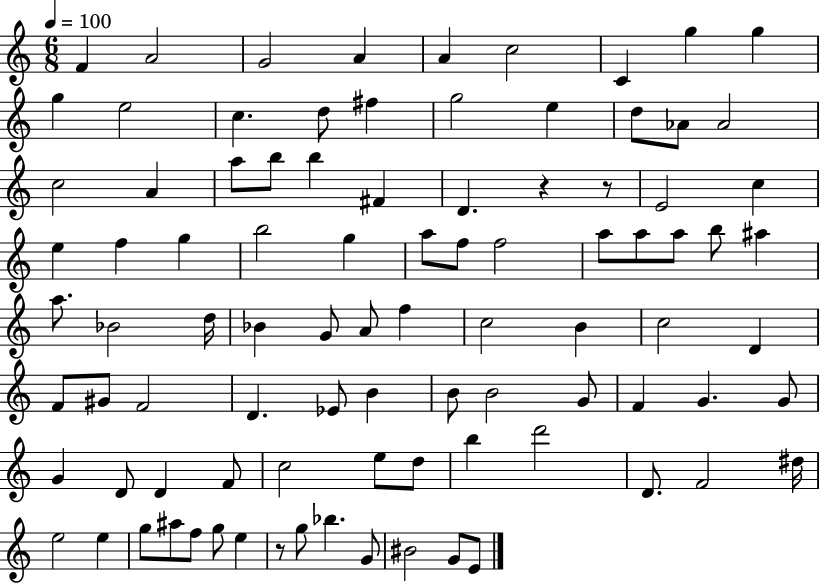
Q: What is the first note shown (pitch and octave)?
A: F4